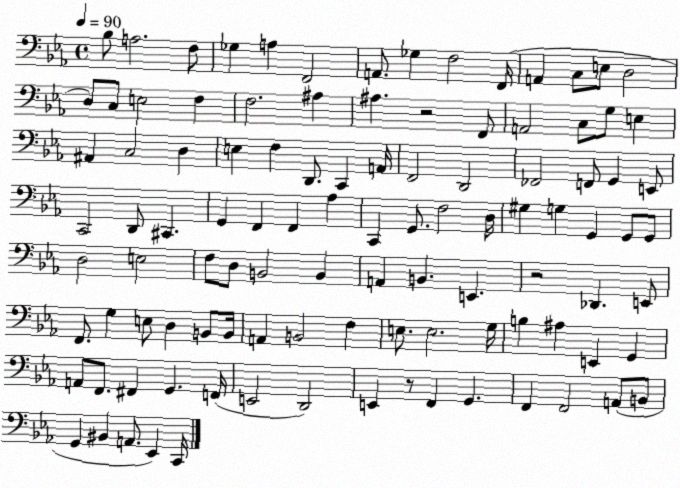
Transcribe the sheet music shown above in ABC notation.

X:1
T:
M:C
L:1/8
Q:1/4=90
K:Eb clef=bass
B, =A,6 F, | _G,2 =A,2 F,,4 | =A,,3/2 _G,2 F,4 (F,,/2 | =A,,2 C, =E, D,4 |
D,) C, =E,4 F,2 | F,6 ^A,2 | ^A,3 z4 F,, | =A,,4 C, G, =E,2 |
^A,,2 C,4 D,2 | =E,2 F,2 D,,3/2 C,,2 =A,,/2 | F,,4 D,,4 | _F,,4 =F,, G,,2 =E,, |
C,,4 D,, ^C,,3 | G,,2 F,,2 F,,2 A,2 | C,,2 G,,3/2 F,4 D,/2 | ^G,2 =G,2 =G,,2 =G,, =G,, |
D,4 =E,4 | F, D, =B,,4 =B,,2 | =A,,2 =B,,3 =E,,3 | z4 _D,,3 =E,, |
F,,3/2 G,2 =E, D,2 =B,, =B,,/2 | =A,,2 =B,,4 F,2 | =E,3/2 =E,6 G,/2 | =B,2 ^A,2 =E,,2 G,,2 |
=A,, F,,3/2 ^F,,2 G,,3 (=F,,/2 | =E,,4 D,,4) | =E,,2 z F,,2 G,,3 | F,,2 F,,4 (=A,, =B,, |
G,,2 ^B,,2 =A,,3/2 E,,2) C,,/2 |]